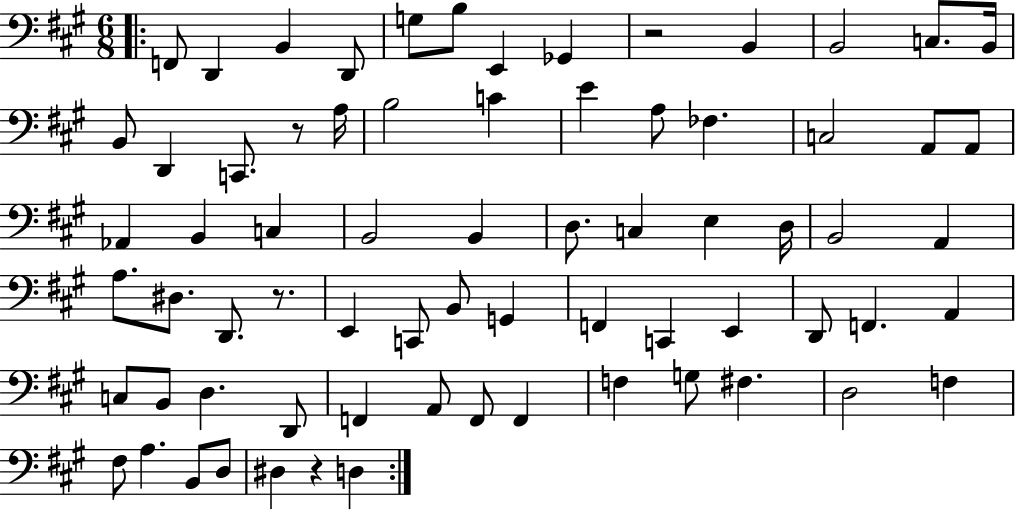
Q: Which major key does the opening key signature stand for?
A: A major